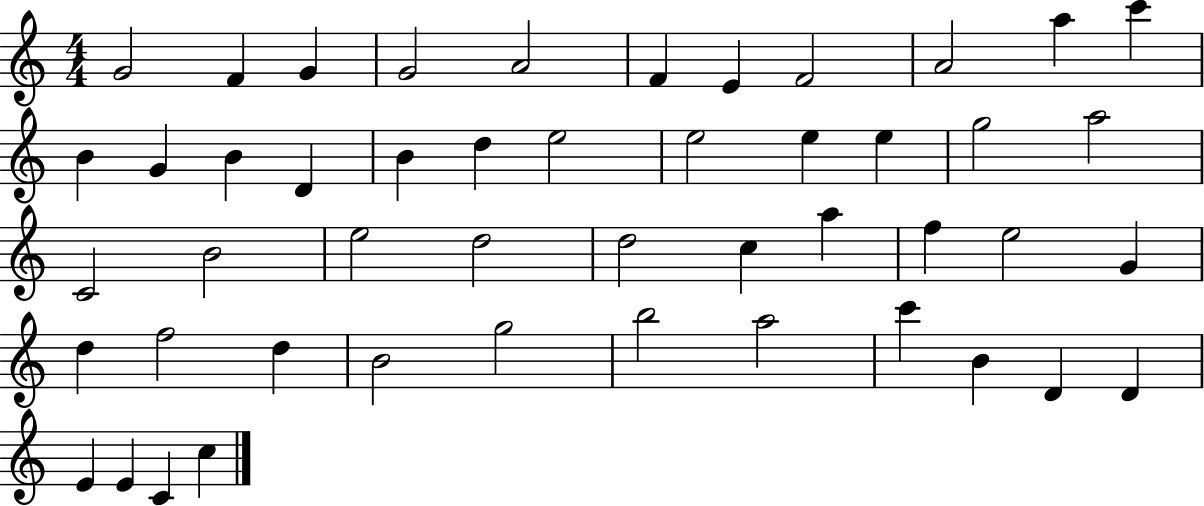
X:1
T:
M:4/4
L:1/8
K:C
G4 F2 G2 | G4 A4 | F2 E2 F4 | A4 a2 c'2 |
B2 G2 B2 D2 | B2 d2 e4 | e4 e2 e2 | g4 a4 |
C4 B4 | e4 d4 | d4 c2 a2 | f2 e4 G2 |
d2 f4 d2 | B4 g4 | b4 a4 | c'2 B2 D2 D2 |
E2 E2 C2 c2 |]